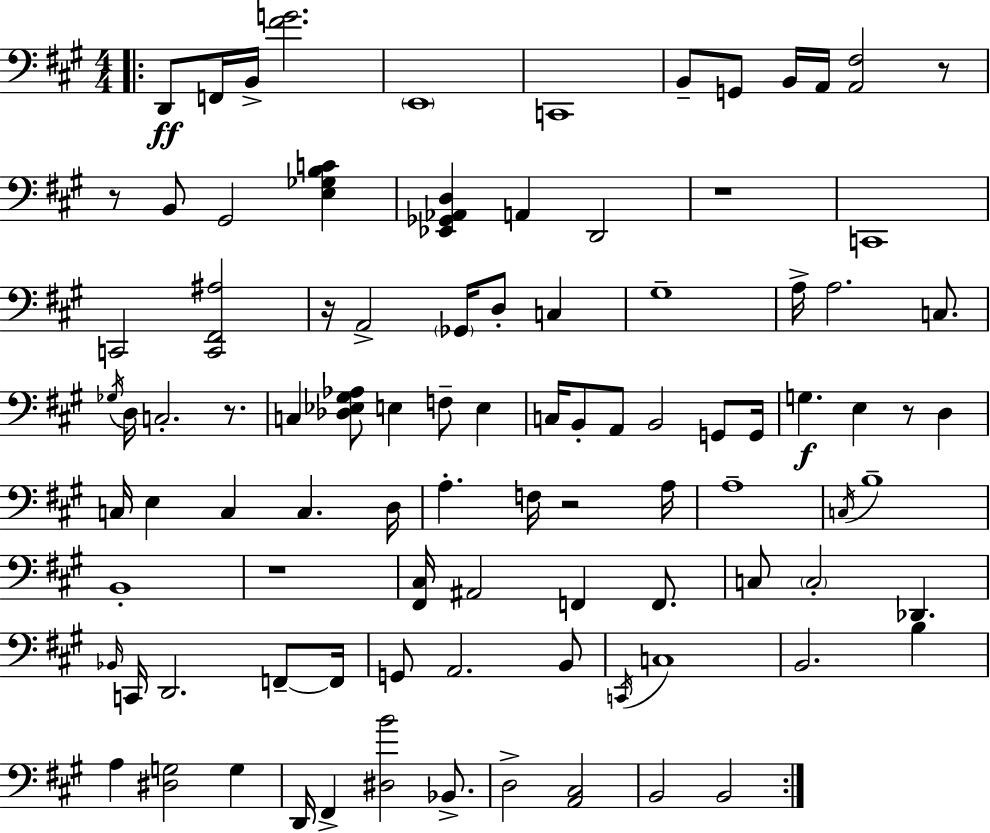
X:1
T:
M:4/4
L:1/8
K:A clef=bass
|: !ff!D,, =F,,/2 !accent!B,,/2 [^F=G]6 | E,,8 | =C,,8 | !tenuto!B,, =G,, B,,/2 A,,/2 [A,,F,]4 z |
z B,, G,,4 [E,_G,B,=C]2 | [_E,,_G,,_A,,D,]2 =A,,2 D,,4 | z8 | =C,,8 |
=C,,4 [=C,,F,,^A,]4 | z/2 !accent!A,,4 _G,,/2 .D, =C,2 | !tenuto!G,8 | !accent!A,/2 A,6 =C,3/2 |
{/_G,/2} D,/2 .=C,6 z3/2 | =C,2 [_D,_E,G,_A,] =E,2 !tenuto!=F, =E,2 | =C,/2 .B,, A,, B,,4 =G,, =G,,/2 | !f!=G,3 E,2 z D,2 |
=C,/2 E,2 =C,2 =C,3 D,/2 | .A,3 =F,/2 z4 A,/2 | !tenuto!A,8 | {/=C,/2} !tenuto!B,8 |
.B,,8 | z8 | [F,,C,]/2 ^A,,4 =F,,2 =F,,3/2 | =C, .=C,4 _D,,3 |
{_B,,/2} =C,,/2 D,,6 !tenuto!=F,,- =F,,/2 | =G,, A,,6 B,, | {/=C,,/2} =C,8 | B,,6 B,2 |
A,2 [^D,=G,]4 =G,2 | D,,/2 !accent!F,,2 [^D,B]4 !accent!_B,,3/2 | !accent!D,4 [A,,C,]4 | B,,4 B,,4 :|